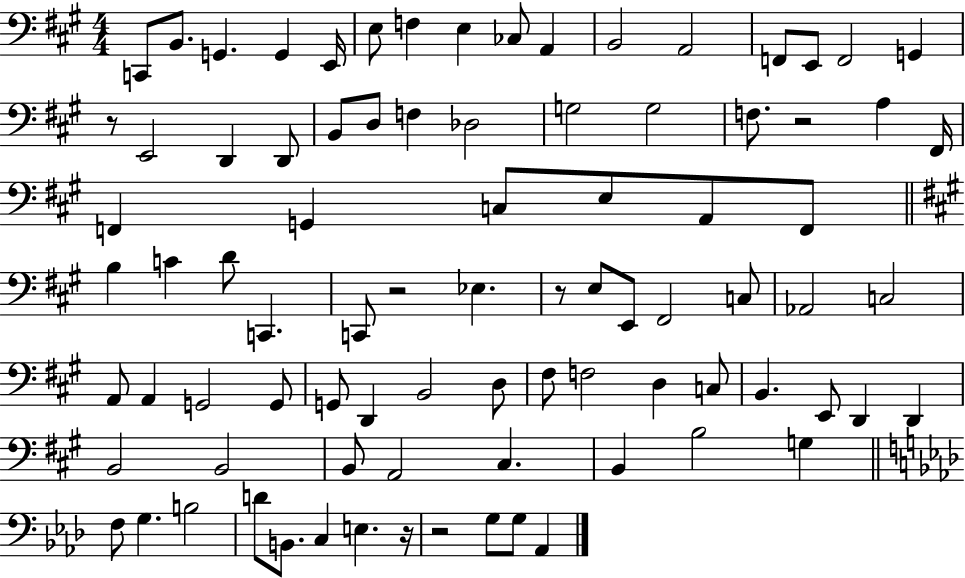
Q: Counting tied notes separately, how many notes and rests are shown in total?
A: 86